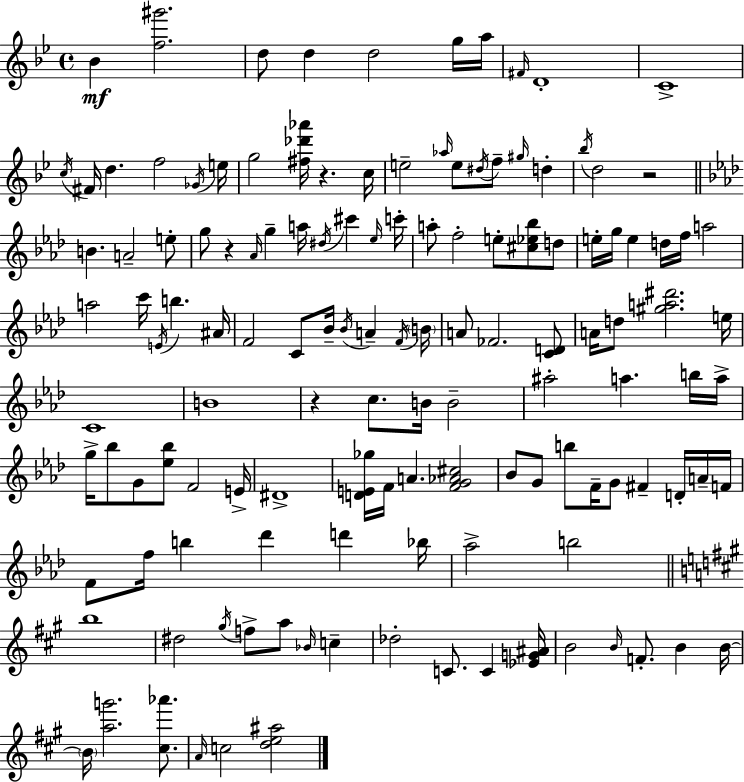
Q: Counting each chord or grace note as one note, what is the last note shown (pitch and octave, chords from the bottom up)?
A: [D5,E5,A#5]